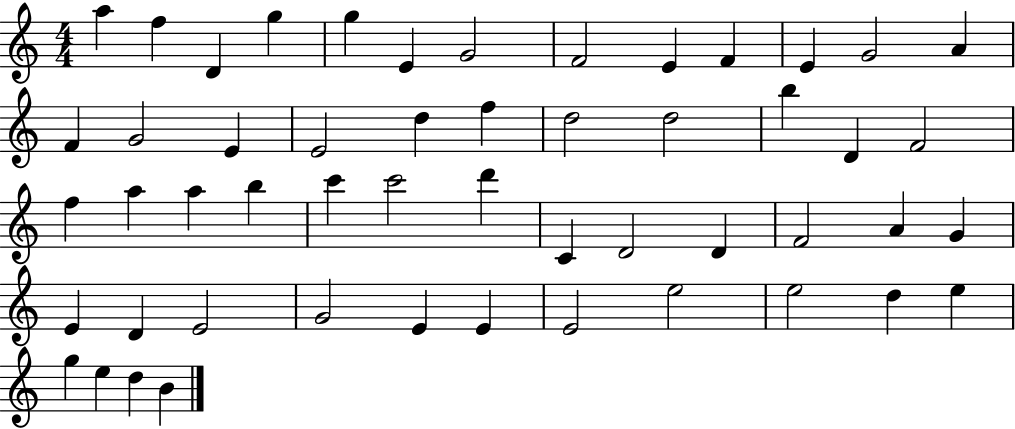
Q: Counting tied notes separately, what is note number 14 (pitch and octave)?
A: F4